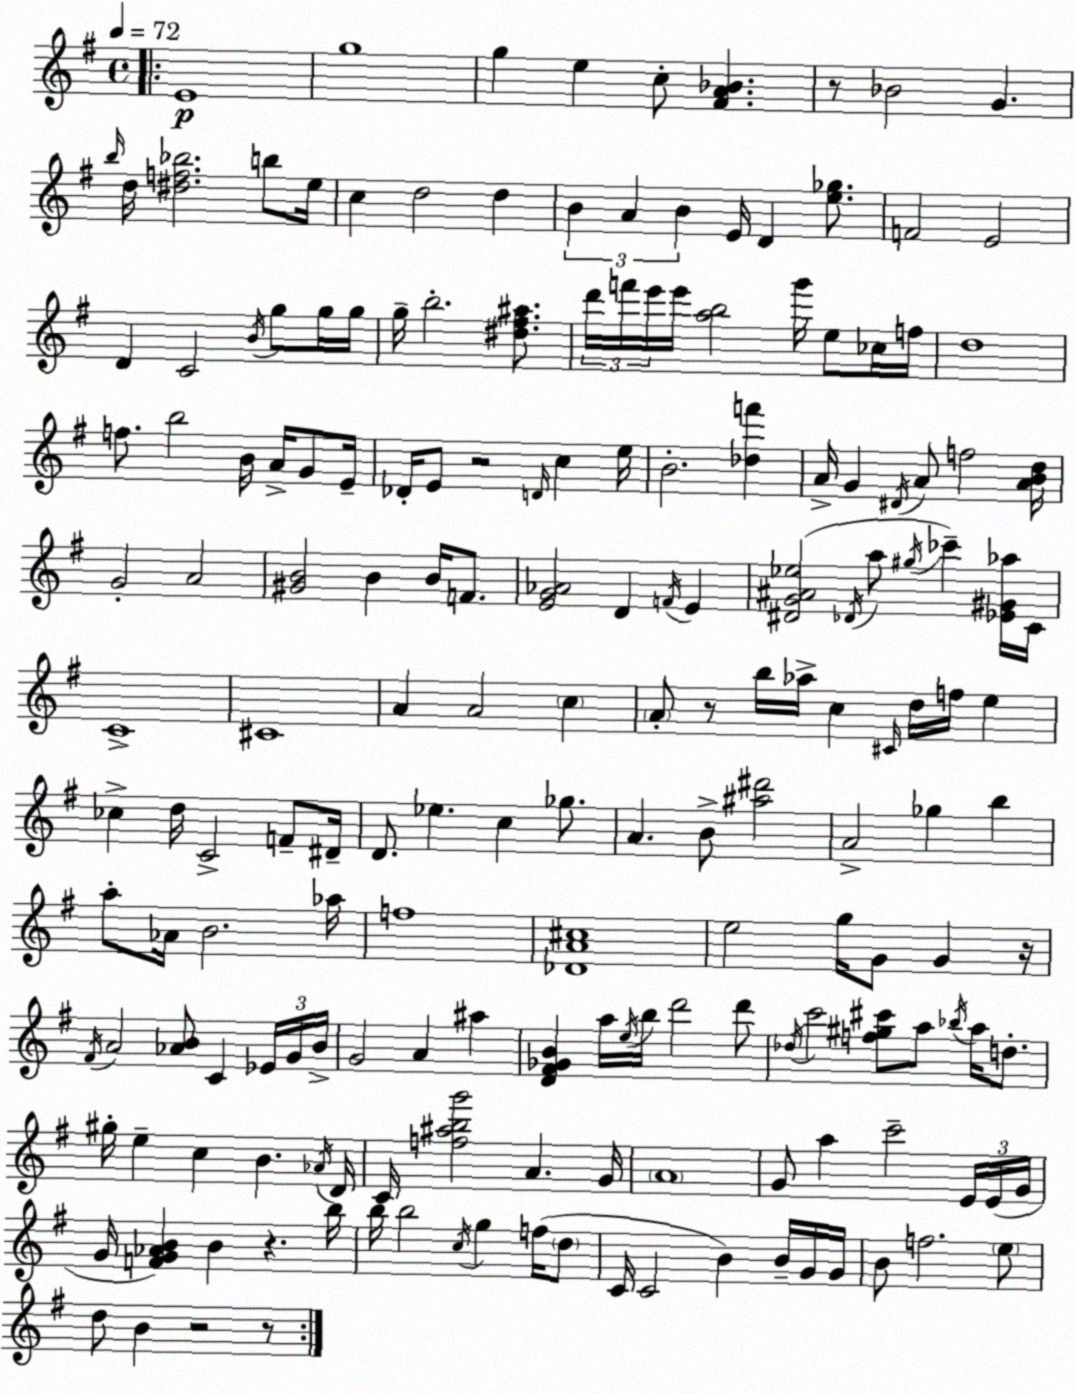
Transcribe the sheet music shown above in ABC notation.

X:1
T:
M:C
L:1/8
Q:1/4=72
K:G
|: !p!E8 | g8 | g2 e2 .c [FA_B]3 | z _B4 G3 |
{b/2} d/2 [^d=f_b]6 =b e/2 | c2 d4 d2 | (3B2 A2 B2 E/2 D2 [e_g]3/2 | =F4 E4 |
D2 C4 {/B/2} g g/2 g/2 | !tenuto!g/2 .b6 [^df^a]3/2 | (3d'/2 =f'/2 e'/2 e'/2 [ab]4 g'/2 e _c/2 =f/2 | d8 |
=f3/2 b4 B/2 !accent!A/2 G !tenuto!E/2 | ._D/2 E z4 {=D/2} c2 e/2 | .B6 [_d=f']2 | !accent!A/2 G2 {/^D/2} A =f4 [AB=d]/2 |
.G4 A4 | [^GB]4 B2 B/2 =F3/2 | [EG_A]4 D2 {/=F/2} E2 | ([^DG^A_e]4 {/_D/2} =a {/^g/2} !tenuto!_c'2) [_E^G_a]/2 =C/2 |
!accent!C8 | ^C8 | A2 A4 c2 | .A z b/2 !accent!_a/2 c2 {^C/2} d/2 =f/2 e2 |
!accent!_c2 d/2 !accent!=C4 !tenuto!=F !tenuto!^D/2 | D3/2 _e3 c2 _g3/2 | A3 !accent!B [^a^d']4 | !accent!A4 _g2 b2 |
.a _A/2 B6 _a/2 | =f8 | [_DA^c]8 | e4 g/2 G G2 z/2 |
{/F/2} A4 [_AB] C2 (3_E/2 G/2 !accent!B/2 | G4 A2 ^a2 | [DF_GB]2 a/2 {/e/2} b/2 d'4 d' | {/_d/2} c'4 [=f^g^c'] a {/_b/2} a/2 .=d3/2 |
.^g/2 !tenuto!e2 c2 B3 {/_A/2} D/2 | C/2 [=f^abg']4 =A3 G/2 | A8 | G a2 !tenuto!c'4 (3E/2 (E/2 G/2 |
G/2 [=FG_AB]2) B2 z3 b/2 | b/2 b4 {/c/2} g2 (=f/2 d | C/2 C4 B2) !tenuto!B/2 G/2 G/2 | B =f6 e |
d B2 z4 z :|